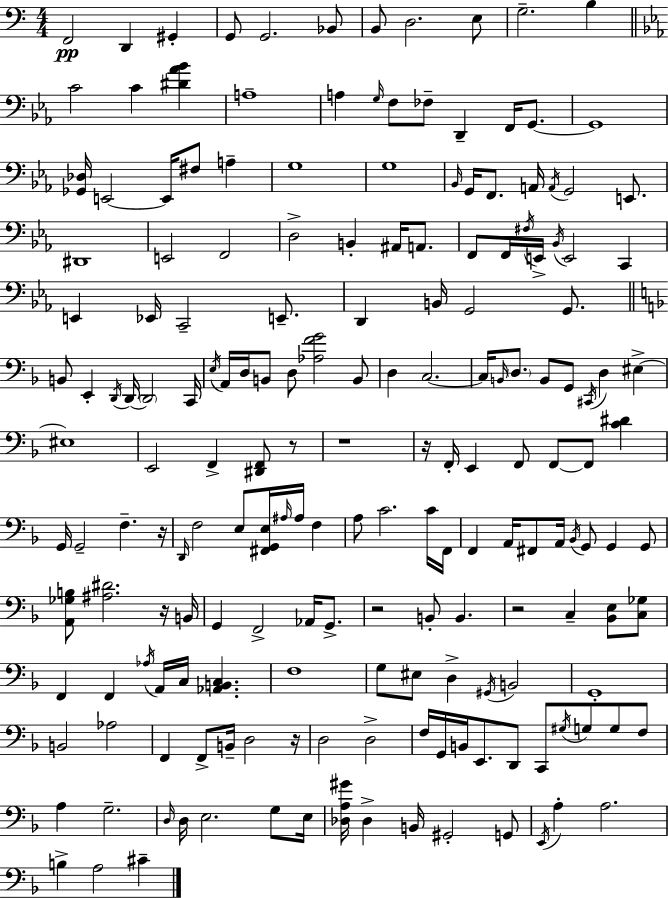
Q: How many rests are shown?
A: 8